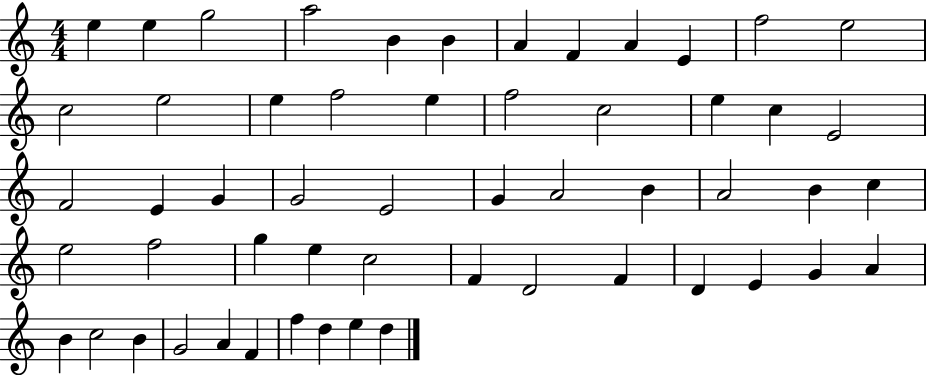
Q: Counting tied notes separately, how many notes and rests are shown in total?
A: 55